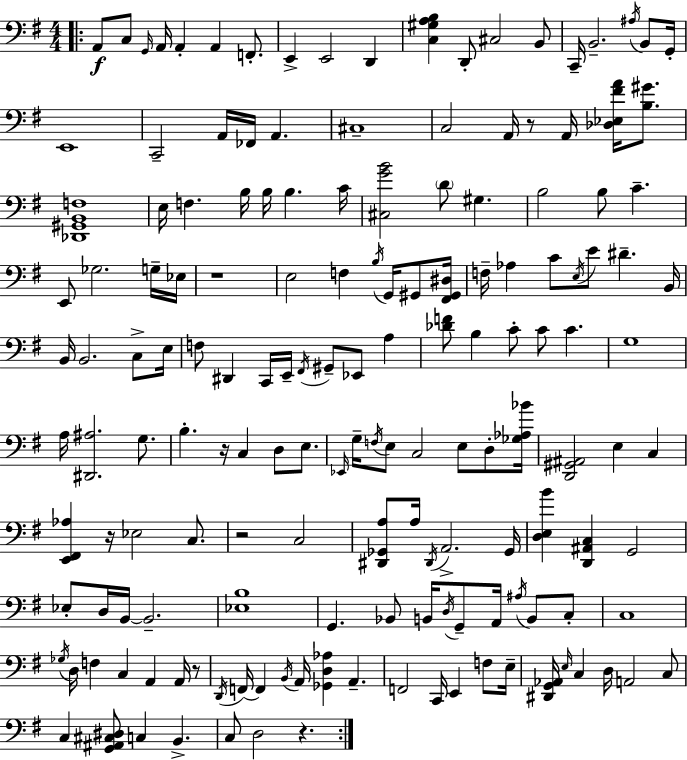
A2/e C3/e {G2/s} A2/s A2/q A2/q F2/e. E2/q E2/h D2/q [C3,G#3,A3,B3]/q D2/e C#3/h B2/e C2/s B2/h. {A#3/s} B2/e G2/s E2/w C2/h A2/s Fb2/s A2/q. C#3/w C3/h A2/s R/e A2/s [Db3,Eb3,F#4,A4]/s [B3,G#4]/e. [Db2,G#2,B2,F3]/w E3/s F3/q. B3/s B3/s B3/q. C4/s [C#3,G4,B4]/h D4/e G#3/q. B3/h B3/e C4/q. E2/e Gb3/h. G3/s Eb3/s R/w E3/h F3/q {B3/s} G2/s G#2/e [F#2,G#2,D#3]/s F3/s Ab3/q C4/e {E3/s} E4/e D#4/q. B2/s B2/s B2/h. C3/e E3/s F3/e D#2/q C2/s E2/s {F#2/s} G#2/e Eb2/e A3/q [Db4,F4]/e B3/q C4/e C4/e C4/q. G3/w A3/s [D#2,A#3]/h. G3/e. B3/q. R/s C3/q D3/e E3/e. {Eb2/s} G3/s {F3/s} E3/e C3/h E3/e D3/e [Gb3,Ab3,Bb4]/s [D2,G#2,A#2]/h E3/q C3/q [E2,F#2,Ab3]/q R/s Eb3/h C3/e. R/h C3/h [D#2,Gb2,A3]/e A3/s {D#2/s} A2/h. Gb2/s [D3,E3,B4]/q [D2,A#2,C3]/q G2/h Eb3/e D3/s B2/s B2/h. [Eb3,B3]/w G2/q. Bb2/e B2/s {D3/s} G2/e A2/s {A#3/s} B2/e C3/e C3/w {Gb3/s} D3/s F3/q C3/q A2/q A2/s R/e {D2/s} F2/s F2/q {B2/s} A2/s [Gb2,D3,Ab3]/q A2/q. F2/h C2/s E2/q F3/e E3/s [D#2,G2,Ab2]/s {E3/s} C3/q D3/s A2/h C3/e C3/q [G2,A#2,C#3,D#3]/e C3/q B2/q. C3/e D3/h R/q.